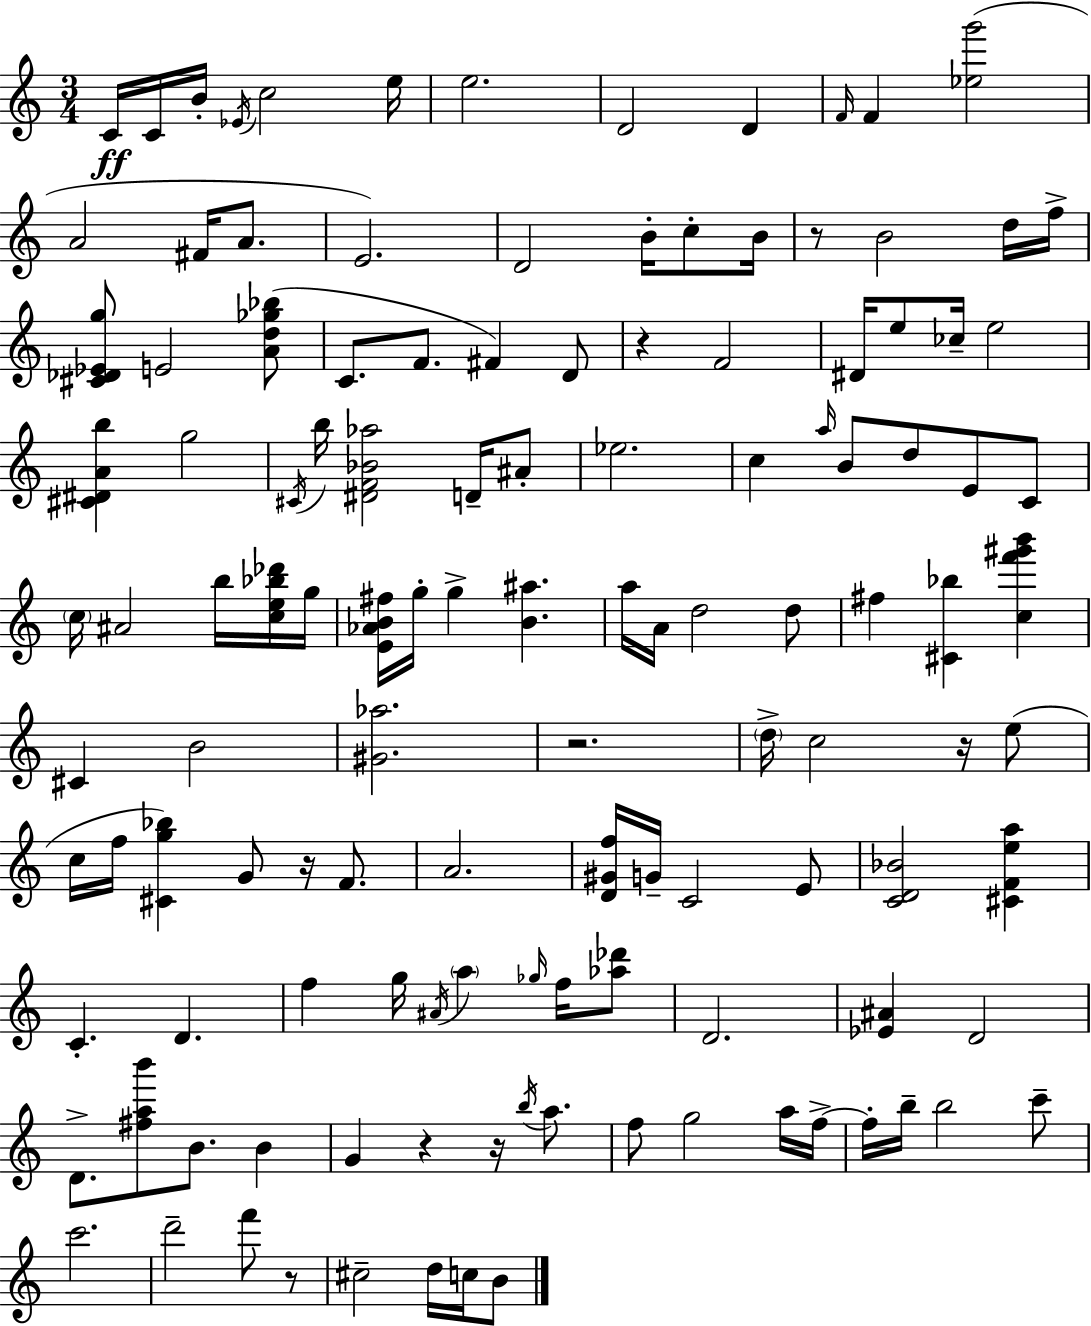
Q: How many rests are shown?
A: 8